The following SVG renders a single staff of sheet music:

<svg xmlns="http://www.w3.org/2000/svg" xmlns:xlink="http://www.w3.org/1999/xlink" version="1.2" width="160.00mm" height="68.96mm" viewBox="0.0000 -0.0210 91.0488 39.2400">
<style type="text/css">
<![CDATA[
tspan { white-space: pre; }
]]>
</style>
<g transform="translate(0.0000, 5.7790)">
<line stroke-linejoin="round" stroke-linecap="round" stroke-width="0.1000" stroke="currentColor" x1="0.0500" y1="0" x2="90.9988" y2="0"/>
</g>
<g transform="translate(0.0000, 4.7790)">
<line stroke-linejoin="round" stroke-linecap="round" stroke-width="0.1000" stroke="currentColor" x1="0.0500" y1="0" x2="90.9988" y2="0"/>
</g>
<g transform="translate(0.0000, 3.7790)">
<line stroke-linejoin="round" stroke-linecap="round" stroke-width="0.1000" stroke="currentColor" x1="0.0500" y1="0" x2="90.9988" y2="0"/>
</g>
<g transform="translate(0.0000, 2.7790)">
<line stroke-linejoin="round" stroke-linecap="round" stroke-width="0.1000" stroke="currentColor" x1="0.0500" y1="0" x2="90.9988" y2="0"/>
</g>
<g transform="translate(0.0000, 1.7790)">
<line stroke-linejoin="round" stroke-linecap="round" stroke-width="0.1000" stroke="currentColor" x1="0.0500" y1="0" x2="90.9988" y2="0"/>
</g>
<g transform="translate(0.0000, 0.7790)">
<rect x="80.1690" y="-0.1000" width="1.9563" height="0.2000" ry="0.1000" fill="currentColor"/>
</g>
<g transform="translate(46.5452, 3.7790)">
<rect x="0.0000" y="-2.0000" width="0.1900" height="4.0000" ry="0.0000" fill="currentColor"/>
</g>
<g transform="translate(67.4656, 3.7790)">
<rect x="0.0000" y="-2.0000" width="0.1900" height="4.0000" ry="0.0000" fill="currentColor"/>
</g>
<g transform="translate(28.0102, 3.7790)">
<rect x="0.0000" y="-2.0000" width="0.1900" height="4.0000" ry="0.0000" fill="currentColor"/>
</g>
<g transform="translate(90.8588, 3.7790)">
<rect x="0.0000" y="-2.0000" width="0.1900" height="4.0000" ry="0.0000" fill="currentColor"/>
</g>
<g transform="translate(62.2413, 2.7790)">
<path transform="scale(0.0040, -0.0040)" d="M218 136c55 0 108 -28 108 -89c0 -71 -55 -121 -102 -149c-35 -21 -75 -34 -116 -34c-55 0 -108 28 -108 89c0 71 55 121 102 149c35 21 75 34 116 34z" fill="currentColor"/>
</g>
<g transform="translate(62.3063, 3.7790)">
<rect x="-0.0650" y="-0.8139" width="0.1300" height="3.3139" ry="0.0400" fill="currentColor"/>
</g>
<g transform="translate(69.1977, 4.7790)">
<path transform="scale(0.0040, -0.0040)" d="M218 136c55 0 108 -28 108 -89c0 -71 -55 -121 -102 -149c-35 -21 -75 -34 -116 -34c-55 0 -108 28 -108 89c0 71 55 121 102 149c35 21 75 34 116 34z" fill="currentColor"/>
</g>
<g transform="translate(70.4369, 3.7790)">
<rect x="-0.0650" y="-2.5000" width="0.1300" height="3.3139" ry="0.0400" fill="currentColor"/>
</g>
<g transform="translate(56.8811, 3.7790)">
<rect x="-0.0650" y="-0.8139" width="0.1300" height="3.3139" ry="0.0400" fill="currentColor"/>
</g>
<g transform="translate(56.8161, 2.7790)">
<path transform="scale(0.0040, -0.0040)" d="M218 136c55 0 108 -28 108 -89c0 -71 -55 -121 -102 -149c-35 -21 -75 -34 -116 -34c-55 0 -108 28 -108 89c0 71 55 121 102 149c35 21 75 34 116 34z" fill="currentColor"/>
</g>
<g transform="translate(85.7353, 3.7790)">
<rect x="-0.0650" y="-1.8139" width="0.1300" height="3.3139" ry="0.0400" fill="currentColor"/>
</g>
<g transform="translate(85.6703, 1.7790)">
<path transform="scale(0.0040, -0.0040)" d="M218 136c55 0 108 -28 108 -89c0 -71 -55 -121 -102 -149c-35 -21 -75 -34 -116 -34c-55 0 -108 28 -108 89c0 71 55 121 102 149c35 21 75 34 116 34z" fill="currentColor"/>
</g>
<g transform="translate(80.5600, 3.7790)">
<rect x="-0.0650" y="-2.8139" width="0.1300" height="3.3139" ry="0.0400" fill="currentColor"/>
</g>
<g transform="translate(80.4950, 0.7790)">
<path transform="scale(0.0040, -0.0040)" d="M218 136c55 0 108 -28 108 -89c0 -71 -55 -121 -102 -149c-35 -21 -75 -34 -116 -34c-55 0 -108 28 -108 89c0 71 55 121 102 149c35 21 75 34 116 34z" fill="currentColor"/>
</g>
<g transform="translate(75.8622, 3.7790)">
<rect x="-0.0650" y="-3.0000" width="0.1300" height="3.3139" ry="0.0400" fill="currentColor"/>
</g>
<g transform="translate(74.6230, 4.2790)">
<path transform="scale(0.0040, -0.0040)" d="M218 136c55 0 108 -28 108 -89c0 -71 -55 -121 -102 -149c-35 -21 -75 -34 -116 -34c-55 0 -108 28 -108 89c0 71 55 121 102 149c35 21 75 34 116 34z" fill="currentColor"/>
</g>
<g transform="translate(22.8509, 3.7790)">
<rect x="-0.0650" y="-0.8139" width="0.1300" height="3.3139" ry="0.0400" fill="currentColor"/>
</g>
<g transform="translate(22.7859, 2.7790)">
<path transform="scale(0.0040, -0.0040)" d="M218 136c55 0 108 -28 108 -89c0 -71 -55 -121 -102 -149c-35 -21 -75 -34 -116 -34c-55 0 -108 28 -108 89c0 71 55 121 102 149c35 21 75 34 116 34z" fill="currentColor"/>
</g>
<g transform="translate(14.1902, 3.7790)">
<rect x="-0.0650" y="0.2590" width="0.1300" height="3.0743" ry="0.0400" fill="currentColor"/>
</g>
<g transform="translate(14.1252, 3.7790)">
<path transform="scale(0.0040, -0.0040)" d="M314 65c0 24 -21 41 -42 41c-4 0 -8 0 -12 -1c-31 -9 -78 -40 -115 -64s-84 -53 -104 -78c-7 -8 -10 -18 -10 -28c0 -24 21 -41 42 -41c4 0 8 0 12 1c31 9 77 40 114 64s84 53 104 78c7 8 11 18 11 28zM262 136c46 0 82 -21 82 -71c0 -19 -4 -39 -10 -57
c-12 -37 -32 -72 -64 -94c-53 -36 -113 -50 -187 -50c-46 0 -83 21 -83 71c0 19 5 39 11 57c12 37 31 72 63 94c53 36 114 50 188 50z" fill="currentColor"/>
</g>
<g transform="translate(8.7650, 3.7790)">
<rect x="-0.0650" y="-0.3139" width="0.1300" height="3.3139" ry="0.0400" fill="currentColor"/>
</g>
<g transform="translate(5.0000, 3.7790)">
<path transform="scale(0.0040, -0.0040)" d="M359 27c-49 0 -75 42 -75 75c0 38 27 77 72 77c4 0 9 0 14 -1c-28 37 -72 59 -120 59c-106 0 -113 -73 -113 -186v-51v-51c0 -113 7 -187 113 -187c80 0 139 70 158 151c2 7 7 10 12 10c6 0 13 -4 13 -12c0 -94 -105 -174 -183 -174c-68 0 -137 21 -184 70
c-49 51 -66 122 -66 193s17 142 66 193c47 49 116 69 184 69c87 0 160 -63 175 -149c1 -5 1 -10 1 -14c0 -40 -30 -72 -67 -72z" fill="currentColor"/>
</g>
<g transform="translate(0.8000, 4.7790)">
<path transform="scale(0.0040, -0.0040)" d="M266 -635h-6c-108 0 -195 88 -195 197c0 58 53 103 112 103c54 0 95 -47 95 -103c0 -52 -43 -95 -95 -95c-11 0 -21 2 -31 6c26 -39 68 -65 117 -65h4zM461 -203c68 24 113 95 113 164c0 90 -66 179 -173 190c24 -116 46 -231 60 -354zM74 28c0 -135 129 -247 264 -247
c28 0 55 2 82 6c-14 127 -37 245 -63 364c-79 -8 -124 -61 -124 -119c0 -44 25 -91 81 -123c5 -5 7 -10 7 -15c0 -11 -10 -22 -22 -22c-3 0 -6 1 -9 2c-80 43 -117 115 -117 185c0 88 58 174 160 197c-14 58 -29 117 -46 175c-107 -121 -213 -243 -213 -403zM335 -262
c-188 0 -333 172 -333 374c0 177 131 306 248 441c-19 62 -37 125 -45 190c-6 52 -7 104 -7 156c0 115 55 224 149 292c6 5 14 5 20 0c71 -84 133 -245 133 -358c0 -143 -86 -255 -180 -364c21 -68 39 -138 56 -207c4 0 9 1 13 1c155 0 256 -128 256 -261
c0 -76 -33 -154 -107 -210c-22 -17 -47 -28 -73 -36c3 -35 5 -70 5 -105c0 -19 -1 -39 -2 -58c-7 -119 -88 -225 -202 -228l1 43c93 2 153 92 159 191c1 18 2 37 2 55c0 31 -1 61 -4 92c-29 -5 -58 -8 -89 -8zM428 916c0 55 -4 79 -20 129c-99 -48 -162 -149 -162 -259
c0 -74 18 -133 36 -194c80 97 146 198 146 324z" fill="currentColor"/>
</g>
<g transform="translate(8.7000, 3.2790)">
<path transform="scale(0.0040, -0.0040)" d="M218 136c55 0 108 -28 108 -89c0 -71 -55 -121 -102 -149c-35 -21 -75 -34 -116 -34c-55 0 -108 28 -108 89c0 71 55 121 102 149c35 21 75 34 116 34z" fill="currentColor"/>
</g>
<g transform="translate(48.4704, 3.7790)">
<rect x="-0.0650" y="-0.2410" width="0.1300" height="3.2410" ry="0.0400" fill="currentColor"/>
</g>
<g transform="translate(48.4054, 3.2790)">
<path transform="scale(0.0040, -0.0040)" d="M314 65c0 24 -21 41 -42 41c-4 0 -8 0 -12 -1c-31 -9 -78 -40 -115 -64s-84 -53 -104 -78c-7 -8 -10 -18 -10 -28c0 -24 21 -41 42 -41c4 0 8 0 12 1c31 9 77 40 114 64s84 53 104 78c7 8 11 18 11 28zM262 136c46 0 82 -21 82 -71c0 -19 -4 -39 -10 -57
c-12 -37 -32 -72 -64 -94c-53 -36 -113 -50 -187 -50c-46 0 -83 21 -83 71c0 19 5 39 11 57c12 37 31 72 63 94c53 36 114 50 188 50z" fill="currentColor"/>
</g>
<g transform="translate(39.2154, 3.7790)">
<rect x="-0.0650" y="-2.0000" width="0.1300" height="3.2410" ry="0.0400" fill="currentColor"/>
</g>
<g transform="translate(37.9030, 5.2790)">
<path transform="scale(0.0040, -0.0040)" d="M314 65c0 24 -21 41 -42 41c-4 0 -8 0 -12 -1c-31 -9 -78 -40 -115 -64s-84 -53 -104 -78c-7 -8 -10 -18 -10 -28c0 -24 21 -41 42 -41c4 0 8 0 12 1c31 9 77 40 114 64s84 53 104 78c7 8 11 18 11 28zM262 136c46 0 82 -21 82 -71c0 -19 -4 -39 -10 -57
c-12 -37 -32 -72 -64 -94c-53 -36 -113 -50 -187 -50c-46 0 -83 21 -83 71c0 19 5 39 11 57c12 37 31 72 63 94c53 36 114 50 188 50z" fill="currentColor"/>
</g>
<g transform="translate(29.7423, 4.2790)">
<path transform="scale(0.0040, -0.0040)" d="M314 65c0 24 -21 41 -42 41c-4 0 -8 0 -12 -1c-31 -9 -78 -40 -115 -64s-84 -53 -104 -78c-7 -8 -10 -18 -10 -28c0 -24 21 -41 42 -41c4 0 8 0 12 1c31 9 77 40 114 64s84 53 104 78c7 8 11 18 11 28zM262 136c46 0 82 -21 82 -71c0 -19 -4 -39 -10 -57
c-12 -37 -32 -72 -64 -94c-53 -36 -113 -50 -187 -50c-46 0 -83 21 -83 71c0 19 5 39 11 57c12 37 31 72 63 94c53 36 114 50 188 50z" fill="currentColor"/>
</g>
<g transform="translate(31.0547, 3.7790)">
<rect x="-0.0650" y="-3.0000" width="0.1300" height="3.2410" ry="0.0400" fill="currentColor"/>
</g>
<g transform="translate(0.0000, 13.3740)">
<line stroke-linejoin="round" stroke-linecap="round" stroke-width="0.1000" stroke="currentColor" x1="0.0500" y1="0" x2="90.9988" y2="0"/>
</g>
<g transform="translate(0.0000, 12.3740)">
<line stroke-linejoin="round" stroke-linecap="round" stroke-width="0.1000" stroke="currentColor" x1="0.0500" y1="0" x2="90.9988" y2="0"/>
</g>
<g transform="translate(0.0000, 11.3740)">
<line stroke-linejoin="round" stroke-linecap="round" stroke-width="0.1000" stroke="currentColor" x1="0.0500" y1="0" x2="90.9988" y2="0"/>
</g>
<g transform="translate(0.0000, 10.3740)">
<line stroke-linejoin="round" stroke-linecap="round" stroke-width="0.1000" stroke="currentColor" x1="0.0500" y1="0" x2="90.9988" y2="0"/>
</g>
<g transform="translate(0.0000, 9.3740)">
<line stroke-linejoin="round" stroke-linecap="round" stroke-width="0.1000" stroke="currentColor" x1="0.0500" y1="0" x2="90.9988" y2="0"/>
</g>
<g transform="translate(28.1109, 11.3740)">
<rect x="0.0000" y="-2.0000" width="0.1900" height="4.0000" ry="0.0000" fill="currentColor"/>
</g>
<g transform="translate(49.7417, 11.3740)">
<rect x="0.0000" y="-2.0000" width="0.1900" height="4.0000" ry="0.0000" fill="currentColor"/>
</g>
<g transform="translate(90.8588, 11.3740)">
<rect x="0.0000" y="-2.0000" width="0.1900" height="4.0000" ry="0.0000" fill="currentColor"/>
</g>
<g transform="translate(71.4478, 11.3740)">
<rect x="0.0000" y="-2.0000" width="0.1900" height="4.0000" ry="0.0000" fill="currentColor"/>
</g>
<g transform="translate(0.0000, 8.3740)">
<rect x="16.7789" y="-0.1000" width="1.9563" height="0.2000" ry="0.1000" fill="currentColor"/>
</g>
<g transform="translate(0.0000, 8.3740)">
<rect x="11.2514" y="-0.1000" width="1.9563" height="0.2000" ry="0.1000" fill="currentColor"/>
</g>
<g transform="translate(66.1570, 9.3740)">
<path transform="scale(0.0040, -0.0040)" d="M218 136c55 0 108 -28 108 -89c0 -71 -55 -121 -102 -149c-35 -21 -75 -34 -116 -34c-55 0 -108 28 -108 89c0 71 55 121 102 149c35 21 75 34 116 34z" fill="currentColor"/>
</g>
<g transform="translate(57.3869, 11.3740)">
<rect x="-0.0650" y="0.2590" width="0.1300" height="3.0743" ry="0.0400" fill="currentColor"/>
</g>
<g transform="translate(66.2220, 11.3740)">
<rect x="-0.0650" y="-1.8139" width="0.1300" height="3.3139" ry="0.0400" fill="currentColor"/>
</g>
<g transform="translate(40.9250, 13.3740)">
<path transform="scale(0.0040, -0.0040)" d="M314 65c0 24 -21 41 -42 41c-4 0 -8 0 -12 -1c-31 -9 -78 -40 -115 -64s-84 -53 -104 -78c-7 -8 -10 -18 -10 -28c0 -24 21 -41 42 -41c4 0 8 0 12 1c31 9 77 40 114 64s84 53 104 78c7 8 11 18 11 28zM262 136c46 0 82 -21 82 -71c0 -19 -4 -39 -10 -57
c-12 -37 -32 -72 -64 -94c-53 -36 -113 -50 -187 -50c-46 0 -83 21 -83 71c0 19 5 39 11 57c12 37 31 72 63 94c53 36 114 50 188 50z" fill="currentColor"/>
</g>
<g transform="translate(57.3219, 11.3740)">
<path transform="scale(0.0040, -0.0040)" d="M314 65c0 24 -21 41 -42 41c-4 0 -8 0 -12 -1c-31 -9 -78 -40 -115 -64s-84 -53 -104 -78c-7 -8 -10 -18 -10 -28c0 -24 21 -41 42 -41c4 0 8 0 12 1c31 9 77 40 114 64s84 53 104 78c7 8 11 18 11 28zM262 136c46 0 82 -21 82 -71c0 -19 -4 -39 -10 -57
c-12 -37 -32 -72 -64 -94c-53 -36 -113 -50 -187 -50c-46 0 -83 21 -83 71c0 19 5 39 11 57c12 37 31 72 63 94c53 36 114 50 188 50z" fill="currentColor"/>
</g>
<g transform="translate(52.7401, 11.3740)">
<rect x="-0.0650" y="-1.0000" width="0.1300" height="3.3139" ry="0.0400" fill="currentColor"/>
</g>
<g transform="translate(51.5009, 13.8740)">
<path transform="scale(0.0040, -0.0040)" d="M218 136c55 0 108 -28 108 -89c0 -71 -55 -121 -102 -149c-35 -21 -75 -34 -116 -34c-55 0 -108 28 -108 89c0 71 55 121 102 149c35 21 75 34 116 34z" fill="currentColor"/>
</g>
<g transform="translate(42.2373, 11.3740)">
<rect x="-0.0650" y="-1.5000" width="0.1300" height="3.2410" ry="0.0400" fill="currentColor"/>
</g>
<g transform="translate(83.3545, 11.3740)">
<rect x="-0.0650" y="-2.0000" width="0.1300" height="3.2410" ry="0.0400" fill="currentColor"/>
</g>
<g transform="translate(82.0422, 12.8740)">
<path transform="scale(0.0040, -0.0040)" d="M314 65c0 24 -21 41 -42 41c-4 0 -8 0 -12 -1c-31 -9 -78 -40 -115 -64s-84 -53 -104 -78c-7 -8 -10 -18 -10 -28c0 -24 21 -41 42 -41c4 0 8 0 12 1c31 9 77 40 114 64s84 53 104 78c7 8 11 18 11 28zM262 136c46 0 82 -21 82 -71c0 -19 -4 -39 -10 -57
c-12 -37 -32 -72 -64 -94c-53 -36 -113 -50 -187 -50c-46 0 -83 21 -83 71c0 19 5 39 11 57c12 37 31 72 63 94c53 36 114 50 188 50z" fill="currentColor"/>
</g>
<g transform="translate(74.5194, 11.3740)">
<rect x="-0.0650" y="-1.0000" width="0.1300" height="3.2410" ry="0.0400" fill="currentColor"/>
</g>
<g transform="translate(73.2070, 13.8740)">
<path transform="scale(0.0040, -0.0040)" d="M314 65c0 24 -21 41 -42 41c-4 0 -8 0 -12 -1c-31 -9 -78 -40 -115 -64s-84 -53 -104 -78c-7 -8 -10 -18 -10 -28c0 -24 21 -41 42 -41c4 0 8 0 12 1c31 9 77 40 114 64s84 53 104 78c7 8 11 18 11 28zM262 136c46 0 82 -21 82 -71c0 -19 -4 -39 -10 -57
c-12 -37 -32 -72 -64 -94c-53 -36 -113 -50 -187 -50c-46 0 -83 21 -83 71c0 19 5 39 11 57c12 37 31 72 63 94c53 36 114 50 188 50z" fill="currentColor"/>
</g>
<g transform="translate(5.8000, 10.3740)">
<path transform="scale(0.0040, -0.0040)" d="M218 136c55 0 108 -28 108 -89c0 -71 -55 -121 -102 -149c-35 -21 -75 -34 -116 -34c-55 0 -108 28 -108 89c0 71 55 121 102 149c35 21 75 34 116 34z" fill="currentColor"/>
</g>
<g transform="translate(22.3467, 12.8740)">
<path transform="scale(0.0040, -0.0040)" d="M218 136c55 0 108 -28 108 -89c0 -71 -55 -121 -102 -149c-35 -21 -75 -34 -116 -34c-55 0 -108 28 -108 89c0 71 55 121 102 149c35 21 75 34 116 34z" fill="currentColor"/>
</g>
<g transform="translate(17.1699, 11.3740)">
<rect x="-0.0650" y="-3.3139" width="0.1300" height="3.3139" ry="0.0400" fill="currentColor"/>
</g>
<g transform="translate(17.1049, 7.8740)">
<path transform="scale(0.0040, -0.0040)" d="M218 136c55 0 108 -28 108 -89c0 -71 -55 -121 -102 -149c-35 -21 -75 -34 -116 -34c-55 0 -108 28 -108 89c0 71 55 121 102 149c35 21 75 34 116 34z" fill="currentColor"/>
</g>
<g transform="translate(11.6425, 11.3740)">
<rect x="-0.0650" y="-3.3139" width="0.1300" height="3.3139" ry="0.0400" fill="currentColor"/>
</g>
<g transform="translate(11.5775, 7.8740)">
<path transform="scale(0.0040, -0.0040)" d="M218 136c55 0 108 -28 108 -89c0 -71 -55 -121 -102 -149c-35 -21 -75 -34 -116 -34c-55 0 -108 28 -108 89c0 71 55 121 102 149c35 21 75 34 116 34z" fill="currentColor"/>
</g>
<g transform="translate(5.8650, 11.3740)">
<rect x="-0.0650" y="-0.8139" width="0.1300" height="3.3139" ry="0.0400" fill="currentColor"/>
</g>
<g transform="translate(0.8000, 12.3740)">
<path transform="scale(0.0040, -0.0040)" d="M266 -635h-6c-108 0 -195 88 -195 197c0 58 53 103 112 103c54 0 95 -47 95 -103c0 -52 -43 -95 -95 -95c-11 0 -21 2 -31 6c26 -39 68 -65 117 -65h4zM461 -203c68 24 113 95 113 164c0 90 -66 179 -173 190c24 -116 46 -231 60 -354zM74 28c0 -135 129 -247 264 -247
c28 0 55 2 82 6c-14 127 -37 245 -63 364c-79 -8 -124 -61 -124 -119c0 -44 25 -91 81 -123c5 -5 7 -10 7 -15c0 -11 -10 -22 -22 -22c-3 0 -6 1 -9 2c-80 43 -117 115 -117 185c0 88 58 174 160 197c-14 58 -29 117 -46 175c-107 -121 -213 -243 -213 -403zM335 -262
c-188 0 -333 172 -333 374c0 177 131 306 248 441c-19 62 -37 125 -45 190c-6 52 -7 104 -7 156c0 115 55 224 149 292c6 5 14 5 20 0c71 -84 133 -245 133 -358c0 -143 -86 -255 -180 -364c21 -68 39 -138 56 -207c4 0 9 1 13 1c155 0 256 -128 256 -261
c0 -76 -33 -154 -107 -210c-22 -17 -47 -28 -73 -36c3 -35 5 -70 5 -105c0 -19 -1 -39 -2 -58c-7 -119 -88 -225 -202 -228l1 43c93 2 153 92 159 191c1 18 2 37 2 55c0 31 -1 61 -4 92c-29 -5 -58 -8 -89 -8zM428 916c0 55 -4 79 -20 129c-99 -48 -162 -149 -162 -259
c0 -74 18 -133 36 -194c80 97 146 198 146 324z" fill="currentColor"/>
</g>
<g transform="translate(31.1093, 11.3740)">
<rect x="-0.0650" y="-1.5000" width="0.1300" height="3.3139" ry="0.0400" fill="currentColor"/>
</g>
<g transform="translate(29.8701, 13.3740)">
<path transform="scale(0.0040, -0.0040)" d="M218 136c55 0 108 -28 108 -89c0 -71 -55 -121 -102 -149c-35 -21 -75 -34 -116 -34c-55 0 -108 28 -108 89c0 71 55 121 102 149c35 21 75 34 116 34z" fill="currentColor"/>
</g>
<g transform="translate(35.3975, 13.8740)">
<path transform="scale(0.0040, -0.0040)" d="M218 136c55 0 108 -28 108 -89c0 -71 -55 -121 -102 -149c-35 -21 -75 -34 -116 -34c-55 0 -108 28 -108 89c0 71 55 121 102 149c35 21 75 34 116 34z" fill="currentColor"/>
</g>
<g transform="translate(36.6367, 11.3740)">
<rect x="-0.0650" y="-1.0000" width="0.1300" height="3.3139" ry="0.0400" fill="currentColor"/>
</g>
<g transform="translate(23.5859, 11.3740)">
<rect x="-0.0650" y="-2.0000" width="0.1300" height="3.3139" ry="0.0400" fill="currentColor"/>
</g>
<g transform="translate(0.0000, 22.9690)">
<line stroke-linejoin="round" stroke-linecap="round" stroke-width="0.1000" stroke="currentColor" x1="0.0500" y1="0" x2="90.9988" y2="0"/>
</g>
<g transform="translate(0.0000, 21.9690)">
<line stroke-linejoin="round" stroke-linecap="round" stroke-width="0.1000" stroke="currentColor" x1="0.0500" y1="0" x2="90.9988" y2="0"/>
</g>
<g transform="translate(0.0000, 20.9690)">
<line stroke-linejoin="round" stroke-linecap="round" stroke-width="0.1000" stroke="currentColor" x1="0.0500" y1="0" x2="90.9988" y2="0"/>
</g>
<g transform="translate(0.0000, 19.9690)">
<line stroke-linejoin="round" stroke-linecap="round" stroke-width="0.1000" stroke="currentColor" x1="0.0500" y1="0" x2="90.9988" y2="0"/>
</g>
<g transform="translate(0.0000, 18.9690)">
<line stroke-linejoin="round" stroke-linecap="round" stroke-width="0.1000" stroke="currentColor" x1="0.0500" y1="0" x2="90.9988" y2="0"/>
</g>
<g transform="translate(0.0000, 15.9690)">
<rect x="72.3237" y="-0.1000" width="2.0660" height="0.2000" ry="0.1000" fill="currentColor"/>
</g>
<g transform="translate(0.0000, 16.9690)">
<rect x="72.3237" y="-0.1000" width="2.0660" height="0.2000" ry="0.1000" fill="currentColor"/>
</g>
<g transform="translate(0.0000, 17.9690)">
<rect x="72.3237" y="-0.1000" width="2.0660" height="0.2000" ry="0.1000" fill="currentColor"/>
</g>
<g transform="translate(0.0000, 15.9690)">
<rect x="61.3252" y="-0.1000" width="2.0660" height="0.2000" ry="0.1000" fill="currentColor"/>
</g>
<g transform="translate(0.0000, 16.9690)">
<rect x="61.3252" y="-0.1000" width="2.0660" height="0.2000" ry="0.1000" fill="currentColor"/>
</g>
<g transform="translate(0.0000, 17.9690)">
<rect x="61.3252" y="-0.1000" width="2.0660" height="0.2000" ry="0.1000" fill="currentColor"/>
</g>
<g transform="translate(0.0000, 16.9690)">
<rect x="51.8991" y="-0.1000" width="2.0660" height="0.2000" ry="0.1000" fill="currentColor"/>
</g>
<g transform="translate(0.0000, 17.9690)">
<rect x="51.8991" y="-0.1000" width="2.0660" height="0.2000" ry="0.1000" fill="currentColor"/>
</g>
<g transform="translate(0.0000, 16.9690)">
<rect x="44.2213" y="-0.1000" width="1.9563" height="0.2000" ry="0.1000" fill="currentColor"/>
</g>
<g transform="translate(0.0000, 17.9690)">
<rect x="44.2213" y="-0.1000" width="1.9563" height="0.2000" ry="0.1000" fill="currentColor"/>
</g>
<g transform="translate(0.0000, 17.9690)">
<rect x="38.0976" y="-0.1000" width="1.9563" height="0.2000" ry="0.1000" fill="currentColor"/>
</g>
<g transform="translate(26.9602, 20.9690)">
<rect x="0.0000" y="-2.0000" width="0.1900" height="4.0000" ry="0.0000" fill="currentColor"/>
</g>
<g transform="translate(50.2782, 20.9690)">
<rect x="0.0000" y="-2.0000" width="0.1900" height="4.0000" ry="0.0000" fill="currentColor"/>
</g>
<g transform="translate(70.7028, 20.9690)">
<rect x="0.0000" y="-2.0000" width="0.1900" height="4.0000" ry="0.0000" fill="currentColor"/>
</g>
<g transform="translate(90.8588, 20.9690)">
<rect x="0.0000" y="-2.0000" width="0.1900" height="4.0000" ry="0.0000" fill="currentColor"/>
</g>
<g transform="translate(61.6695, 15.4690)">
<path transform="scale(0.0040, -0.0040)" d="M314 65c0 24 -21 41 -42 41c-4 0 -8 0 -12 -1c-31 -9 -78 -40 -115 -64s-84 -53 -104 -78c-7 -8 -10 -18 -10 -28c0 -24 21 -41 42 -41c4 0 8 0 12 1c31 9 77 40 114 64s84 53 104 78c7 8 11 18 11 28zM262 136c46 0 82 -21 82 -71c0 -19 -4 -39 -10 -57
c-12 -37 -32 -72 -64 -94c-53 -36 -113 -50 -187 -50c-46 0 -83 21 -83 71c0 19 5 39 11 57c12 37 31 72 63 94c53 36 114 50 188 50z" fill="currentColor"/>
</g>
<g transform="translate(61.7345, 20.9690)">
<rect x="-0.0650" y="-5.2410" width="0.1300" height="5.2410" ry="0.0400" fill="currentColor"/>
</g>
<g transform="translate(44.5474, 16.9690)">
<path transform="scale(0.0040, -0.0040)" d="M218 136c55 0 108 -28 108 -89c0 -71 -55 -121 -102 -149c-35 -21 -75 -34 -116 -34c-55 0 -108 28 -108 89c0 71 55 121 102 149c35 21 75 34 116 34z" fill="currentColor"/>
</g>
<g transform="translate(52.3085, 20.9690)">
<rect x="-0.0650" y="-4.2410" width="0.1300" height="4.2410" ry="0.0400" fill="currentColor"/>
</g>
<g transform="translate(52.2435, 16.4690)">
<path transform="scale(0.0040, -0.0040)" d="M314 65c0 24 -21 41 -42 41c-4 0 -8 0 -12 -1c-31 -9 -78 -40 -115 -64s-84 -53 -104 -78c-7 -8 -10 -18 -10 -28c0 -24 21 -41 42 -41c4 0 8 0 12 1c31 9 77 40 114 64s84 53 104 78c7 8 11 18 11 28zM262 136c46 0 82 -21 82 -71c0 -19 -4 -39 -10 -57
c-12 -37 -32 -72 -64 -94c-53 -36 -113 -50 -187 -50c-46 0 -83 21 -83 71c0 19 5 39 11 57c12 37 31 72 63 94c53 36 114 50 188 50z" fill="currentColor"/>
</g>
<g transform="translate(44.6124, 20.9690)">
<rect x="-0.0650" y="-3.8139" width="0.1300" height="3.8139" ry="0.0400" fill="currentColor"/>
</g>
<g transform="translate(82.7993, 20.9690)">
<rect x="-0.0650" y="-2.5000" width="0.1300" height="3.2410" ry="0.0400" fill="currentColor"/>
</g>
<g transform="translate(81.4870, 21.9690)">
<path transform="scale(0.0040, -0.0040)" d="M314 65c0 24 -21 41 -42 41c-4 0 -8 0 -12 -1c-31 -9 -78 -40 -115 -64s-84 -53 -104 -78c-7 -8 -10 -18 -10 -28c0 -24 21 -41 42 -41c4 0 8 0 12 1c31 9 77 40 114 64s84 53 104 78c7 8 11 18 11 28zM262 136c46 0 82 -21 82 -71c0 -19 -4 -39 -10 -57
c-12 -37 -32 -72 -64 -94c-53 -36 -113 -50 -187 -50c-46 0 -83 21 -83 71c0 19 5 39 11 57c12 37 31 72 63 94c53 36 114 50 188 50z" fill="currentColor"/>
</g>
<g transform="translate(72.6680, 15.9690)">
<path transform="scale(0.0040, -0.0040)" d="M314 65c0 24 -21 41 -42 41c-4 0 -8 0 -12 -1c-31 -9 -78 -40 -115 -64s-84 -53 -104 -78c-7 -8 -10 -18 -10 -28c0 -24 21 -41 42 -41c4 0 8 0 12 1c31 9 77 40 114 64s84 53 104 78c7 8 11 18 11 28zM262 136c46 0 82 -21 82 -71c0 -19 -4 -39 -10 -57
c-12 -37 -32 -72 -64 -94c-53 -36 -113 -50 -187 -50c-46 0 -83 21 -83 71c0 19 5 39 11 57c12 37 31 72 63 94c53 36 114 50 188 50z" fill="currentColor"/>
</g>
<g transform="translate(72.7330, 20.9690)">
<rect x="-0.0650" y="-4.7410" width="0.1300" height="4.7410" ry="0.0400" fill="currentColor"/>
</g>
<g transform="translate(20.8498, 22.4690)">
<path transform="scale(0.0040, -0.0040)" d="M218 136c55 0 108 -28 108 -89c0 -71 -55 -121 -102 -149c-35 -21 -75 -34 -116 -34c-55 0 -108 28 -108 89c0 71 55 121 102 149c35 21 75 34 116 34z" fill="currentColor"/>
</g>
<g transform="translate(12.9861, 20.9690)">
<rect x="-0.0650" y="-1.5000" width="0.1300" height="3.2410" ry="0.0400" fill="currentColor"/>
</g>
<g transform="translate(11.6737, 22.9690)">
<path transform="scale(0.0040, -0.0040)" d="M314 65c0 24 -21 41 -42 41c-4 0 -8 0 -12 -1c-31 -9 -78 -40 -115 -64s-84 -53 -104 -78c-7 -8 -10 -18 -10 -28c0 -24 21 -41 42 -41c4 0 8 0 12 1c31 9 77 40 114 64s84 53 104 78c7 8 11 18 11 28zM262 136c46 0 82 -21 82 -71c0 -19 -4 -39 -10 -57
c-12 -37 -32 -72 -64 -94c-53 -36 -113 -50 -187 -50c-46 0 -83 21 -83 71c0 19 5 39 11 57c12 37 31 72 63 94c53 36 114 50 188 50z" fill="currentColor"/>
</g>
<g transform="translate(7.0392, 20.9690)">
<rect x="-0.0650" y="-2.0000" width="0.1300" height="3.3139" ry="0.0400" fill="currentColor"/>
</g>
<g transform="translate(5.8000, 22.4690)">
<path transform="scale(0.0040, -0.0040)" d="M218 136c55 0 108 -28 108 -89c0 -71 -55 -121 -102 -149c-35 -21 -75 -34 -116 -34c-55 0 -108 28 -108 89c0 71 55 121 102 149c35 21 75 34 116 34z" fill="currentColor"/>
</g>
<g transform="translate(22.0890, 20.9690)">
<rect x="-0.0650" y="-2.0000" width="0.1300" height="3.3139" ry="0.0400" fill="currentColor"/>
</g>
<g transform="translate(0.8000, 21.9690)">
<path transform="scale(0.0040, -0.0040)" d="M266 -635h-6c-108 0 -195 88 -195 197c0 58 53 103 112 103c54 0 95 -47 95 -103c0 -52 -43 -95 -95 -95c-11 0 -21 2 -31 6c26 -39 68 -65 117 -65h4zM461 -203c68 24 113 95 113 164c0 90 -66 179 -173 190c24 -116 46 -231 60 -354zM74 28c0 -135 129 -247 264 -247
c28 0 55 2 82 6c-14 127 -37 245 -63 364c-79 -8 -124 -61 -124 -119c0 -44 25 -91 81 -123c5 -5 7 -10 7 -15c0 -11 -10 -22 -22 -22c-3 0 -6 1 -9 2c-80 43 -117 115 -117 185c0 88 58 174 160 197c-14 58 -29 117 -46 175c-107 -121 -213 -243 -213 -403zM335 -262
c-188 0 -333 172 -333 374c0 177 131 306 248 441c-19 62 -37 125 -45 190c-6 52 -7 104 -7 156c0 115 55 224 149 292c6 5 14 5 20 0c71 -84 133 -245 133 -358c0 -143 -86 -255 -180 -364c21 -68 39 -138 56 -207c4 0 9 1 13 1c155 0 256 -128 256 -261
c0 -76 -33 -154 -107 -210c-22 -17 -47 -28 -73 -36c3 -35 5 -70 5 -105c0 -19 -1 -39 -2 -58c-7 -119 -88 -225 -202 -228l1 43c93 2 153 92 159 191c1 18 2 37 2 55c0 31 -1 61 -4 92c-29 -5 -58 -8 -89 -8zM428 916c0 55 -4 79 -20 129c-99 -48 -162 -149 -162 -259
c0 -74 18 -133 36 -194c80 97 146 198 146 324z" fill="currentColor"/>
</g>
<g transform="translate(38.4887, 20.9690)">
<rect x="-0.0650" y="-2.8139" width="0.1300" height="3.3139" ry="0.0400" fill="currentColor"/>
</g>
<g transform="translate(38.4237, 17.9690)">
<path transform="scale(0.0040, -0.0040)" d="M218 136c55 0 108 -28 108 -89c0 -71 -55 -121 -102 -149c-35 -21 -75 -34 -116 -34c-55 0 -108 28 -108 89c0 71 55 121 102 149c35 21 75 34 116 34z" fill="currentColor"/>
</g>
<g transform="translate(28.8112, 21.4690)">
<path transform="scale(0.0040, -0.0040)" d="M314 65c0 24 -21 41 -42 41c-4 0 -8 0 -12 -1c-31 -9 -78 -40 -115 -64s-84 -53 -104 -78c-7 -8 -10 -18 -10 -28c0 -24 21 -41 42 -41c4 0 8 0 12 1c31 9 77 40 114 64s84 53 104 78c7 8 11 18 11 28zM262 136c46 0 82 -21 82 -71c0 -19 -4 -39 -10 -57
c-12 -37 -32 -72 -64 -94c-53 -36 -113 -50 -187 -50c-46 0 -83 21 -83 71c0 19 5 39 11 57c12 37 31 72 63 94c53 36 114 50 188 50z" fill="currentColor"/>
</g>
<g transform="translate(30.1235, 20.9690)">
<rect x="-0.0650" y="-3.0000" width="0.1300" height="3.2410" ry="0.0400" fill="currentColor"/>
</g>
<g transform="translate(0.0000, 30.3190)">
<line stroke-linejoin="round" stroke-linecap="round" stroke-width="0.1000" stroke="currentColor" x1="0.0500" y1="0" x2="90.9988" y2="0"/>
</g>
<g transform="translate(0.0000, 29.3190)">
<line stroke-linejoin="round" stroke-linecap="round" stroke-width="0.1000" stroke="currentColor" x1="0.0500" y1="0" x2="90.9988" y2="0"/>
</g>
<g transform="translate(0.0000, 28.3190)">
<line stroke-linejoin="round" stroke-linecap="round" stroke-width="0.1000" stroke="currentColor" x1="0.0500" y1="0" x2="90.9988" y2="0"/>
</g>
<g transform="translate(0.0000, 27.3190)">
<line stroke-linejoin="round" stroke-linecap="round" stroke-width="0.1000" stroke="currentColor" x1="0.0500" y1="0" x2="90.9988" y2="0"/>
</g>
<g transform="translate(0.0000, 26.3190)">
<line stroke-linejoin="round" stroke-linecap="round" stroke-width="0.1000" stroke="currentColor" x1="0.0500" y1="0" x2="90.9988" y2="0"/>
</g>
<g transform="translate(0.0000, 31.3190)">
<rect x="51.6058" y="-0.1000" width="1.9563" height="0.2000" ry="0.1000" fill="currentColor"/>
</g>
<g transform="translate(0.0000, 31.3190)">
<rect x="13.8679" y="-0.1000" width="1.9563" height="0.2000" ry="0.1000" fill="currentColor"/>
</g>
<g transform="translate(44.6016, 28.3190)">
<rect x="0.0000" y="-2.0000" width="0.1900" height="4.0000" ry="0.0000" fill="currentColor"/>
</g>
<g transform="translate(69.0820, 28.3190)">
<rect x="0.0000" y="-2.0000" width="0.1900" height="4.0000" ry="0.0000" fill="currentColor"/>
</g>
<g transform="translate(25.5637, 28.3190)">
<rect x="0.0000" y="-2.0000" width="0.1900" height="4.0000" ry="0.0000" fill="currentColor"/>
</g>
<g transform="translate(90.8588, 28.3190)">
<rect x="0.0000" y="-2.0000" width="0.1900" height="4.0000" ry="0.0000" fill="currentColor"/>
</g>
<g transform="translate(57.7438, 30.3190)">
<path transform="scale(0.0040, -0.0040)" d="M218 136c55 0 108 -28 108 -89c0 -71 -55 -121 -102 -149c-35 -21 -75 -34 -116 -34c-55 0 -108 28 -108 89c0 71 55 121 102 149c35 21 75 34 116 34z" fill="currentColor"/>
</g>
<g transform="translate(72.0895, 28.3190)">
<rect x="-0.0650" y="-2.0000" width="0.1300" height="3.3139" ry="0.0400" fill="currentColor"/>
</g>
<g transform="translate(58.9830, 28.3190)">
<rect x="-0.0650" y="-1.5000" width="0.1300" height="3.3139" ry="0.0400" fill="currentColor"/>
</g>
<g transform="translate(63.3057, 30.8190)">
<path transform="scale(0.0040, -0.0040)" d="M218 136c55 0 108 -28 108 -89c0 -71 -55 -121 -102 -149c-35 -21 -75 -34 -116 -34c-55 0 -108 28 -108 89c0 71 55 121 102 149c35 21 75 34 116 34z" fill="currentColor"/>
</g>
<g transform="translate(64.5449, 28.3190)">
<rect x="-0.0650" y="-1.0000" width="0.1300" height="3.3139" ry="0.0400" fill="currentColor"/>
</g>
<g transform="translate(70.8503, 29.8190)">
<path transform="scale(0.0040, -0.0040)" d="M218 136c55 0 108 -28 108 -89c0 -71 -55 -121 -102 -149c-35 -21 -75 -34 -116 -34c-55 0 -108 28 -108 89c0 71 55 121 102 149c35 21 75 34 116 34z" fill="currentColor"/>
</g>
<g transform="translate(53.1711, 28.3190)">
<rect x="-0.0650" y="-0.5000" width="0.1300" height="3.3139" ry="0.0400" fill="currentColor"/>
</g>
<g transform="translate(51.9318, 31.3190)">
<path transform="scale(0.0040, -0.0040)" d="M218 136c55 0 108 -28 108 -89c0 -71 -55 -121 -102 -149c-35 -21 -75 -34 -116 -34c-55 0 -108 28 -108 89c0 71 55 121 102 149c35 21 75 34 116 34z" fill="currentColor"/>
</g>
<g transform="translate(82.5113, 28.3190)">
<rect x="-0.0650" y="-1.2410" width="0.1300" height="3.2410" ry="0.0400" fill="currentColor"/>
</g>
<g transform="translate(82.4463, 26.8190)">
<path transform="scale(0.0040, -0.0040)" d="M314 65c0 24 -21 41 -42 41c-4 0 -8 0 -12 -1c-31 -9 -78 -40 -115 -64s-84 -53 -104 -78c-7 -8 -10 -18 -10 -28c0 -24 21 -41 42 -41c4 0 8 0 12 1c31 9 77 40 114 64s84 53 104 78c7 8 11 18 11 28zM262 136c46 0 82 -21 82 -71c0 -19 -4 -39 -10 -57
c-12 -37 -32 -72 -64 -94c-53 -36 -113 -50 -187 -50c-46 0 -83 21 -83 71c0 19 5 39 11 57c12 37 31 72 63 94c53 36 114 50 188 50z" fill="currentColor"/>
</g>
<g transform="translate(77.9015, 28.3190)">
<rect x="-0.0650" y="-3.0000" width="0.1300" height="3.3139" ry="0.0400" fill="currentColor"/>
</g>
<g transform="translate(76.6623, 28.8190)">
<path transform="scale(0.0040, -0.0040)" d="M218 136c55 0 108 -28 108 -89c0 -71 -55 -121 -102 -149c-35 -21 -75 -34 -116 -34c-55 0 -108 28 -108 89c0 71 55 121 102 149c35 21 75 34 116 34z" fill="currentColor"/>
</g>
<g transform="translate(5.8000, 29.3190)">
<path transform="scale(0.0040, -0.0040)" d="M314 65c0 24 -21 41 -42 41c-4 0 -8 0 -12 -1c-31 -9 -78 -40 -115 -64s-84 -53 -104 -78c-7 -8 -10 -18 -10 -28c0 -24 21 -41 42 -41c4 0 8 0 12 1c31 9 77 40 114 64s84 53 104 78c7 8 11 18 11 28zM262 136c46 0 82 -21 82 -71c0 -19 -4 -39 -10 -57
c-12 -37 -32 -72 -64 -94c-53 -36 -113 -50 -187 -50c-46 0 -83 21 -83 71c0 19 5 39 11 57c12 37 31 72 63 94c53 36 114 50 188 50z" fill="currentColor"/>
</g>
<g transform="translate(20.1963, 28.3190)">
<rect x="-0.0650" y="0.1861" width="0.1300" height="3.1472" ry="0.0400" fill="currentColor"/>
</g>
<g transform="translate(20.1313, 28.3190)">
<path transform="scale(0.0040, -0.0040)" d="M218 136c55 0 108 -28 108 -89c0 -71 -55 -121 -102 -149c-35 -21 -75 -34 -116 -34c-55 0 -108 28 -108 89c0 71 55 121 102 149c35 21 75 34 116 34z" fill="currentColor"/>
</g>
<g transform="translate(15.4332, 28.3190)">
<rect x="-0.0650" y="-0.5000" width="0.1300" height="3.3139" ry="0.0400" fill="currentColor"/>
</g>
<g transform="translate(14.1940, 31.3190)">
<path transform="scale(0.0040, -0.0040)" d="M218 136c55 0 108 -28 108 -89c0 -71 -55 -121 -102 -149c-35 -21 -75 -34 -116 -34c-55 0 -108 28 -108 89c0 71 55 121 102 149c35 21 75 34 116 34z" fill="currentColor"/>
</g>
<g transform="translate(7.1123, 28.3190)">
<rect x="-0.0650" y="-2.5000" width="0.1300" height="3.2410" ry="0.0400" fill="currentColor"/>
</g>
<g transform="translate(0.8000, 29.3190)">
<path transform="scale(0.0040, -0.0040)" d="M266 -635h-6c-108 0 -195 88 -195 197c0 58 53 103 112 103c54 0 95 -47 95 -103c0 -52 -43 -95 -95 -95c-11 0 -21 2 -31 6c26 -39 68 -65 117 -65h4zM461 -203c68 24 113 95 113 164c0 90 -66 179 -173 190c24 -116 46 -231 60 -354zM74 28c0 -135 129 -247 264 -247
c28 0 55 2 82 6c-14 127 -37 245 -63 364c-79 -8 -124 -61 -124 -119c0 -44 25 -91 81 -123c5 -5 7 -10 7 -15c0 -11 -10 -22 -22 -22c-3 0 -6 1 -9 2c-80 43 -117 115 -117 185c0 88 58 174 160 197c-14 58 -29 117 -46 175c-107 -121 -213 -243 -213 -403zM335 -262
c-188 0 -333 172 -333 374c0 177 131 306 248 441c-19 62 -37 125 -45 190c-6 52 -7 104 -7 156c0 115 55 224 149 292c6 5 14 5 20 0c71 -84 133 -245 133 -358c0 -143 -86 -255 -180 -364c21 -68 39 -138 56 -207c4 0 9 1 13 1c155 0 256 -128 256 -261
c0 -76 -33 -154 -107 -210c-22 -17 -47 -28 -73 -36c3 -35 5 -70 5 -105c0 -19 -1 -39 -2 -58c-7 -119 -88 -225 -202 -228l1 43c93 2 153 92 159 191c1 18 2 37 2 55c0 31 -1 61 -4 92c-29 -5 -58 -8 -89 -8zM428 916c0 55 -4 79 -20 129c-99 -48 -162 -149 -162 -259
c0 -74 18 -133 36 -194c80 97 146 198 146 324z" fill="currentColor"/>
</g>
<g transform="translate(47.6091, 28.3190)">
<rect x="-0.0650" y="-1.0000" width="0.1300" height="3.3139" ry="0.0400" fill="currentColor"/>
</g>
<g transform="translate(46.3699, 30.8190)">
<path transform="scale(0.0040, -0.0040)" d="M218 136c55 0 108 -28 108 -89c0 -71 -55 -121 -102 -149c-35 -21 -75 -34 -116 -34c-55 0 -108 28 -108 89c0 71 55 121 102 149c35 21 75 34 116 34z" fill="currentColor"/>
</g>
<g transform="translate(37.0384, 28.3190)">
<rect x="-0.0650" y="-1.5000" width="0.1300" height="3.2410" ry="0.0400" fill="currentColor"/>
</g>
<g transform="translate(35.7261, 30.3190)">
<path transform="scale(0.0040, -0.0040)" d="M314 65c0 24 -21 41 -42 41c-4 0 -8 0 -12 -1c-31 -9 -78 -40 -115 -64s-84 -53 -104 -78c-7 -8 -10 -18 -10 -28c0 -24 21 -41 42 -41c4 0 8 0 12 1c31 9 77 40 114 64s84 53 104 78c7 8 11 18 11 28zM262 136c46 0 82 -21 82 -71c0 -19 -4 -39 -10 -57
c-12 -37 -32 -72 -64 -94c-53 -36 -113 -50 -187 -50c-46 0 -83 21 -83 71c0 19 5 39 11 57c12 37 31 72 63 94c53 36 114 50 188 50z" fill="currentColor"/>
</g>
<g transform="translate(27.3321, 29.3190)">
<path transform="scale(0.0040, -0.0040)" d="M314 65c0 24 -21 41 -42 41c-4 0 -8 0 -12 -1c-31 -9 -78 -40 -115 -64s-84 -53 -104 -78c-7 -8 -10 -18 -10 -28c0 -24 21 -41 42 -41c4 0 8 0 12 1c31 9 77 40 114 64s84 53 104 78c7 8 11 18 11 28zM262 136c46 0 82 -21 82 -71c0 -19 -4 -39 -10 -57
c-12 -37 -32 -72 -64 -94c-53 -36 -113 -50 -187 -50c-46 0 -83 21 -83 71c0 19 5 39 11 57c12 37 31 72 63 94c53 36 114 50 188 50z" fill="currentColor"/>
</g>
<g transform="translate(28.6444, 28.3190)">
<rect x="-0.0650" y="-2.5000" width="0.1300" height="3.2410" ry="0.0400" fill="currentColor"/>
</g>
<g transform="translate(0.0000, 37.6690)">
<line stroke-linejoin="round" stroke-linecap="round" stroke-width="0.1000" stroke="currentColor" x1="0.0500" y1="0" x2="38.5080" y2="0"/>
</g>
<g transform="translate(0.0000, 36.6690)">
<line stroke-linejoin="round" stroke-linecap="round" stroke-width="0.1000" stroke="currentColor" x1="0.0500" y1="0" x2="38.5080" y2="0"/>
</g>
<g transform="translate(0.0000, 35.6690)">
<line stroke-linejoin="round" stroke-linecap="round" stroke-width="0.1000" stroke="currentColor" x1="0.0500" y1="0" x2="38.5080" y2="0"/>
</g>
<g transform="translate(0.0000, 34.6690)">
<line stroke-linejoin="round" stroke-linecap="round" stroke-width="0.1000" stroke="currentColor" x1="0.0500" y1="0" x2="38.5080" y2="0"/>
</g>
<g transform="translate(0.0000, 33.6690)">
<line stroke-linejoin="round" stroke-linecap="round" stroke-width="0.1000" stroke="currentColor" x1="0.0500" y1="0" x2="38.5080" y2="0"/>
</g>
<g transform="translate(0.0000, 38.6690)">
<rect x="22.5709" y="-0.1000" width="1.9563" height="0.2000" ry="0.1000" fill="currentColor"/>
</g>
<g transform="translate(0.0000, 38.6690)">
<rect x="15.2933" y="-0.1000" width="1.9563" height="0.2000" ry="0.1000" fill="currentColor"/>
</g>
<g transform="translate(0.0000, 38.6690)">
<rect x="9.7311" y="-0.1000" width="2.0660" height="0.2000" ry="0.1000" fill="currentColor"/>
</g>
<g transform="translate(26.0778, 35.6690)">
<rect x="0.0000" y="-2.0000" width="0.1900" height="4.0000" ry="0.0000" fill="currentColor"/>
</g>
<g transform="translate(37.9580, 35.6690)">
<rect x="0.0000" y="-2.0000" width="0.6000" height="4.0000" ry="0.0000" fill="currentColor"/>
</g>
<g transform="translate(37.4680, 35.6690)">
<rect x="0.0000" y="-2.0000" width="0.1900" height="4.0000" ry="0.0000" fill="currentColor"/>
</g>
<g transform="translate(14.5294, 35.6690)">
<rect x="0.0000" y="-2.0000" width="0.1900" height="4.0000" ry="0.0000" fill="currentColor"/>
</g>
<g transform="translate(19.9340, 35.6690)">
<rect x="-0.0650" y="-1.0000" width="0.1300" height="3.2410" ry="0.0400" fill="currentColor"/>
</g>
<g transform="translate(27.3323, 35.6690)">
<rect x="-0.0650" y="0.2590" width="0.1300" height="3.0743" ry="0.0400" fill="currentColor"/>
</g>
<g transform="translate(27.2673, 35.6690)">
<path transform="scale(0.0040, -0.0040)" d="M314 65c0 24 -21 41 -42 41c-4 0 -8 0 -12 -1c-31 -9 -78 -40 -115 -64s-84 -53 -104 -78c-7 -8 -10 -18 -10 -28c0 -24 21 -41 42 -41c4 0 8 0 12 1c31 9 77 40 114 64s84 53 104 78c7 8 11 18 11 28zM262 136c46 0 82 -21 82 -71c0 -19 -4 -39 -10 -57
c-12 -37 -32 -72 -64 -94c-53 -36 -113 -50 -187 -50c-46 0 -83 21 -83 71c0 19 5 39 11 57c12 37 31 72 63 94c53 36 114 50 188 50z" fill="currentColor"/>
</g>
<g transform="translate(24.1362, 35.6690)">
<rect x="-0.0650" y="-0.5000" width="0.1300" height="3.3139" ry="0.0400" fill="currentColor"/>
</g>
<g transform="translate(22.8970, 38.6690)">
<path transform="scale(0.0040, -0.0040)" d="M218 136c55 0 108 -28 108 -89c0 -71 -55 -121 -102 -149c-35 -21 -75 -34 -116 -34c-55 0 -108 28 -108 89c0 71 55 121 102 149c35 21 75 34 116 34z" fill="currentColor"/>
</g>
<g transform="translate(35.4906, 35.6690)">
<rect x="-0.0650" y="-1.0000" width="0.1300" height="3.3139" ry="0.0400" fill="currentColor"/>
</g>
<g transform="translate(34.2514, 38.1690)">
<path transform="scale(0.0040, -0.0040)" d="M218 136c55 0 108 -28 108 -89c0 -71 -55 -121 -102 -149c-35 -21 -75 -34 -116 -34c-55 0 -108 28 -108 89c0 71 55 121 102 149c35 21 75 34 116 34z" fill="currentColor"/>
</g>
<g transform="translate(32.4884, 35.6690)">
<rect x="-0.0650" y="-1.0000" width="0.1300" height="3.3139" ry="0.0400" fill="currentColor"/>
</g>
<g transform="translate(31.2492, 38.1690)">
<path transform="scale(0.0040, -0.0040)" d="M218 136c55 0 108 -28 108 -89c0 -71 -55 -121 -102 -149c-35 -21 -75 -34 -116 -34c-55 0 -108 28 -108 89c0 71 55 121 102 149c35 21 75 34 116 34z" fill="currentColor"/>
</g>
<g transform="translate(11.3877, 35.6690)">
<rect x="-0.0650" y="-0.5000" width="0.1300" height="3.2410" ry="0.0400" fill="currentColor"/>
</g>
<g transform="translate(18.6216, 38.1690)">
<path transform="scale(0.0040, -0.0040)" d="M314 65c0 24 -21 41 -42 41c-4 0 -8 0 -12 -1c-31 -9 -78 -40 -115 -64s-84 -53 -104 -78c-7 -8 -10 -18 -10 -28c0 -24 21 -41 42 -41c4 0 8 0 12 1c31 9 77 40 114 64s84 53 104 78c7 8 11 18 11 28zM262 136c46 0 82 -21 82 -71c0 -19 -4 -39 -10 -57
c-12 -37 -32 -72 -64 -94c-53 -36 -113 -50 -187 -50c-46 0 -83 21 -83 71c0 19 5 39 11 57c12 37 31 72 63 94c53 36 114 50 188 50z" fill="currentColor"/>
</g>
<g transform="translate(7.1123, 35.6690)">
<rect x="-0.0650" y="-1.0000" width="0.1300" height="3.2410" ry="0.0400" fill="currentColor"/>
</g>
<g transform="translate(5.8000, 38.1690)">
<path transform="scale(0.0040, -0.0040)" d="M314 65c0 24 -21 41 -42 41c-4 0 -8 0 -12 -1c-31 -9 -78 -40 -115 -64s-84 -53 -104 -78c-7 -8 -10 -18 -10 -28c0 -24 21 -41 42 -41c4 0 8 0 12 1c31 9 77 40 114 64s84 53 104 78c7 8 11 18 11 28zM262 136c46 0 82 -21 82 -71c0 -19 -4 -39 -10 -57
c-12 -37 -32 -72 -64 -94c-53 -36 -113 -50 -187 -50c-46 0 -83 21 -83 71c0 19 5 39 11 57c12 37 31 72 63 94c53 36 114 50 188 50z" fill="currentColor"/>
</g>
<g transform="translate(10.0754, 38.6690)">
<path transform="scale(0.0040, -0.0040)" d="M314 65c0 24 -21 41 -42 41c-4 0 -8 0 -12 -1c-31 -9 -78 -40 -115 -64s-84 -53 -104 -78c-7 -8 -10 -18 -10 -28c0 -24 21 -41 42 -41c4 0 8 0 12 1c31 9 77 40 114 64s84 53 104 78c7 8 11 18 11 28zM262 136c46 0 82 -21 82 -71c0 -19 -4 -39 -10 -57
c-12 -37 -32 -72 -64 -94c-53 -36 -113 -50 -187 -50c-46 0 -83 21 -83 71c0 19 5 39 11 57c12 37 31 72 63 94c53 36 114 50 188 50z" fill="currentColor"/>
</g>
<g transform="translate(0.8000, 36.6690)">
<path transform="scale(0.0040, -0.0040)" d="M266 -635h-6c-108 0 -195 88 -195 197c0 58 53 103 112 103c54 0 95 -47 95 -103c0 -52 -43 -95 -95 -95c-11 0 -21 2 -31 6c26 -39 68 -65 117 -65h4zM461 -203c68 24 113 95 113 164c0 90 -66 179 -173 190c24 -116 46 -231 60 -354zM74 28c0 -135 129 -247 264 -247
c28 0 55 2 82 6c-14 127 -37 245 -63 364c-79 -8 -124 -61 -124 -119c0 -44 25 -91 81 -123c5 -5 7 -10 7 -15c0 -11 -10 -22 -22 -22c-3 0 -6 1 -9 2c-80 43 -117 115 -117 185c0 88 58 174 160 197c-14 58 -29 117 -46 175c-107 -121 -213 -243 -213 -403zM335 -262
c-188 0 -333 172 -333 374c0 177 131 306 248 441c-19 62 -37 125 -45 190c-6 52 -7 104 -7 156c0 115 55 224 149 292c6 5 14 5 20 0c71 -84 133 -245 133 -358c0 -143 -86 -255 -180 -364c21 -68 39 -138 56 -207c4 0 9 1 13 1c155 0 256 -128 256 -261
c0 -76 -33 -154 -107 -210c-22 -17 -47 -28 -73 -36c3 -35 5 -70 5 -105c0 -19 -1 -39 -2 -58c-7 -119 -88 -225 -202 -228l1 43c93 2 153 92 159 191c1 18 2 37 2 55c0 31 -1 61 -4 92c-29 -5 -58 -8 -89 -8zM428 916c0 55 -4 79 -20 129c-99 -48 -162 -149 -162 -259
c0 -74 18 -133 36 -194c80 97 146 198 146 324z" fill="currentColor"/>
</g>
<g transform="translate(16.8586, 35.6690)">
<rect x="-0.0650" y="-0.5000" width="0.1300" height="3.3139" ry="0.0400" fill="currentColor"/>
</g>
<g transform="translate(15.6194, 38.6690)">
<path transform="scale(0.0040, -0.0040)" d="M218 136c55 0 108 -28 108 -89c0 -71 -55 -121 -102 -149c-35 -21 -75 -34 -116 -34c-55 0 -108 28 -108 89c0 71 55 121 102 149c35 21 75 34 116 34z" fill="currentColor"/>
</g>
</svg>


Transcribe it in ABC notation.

X:1
T:
M:C
L:1/8
K:C
c2 B4 d2 | A4 F4 | c4 d2 d2 | G2 A2 a2 f2 |
d2 b2 b2 F2 | E2 D2 E4 | D2 B4 f2 | D4 F4 |
F2 E4 F2 | A4 a2 c'2 | d'4 f'4 | e'4 G4 |
G4 C2 B2 | G4 E4 | D2 C2 E2 D2 | F2 A2 e4 |
D4 C4 | C2 D4 C2 | B4 D2 D2 |]